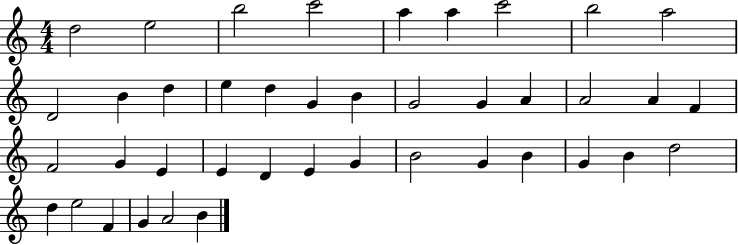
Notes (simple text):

D5/h E5/h B5/h C6/h A5/q A5/q C6/h B5/h A5/h D4/h B4/q D5/q E5/q D5/q G4/q B4/q G4/h G4/q A4/q A4/h A4/q F4/q F4/h G4/q E4/q E4/q D4/q E4/q G4/q B4/h G4/q B4/q G4/q B4/q D5/h D5/q E5/h F4/q G4/q A4/h B4/q